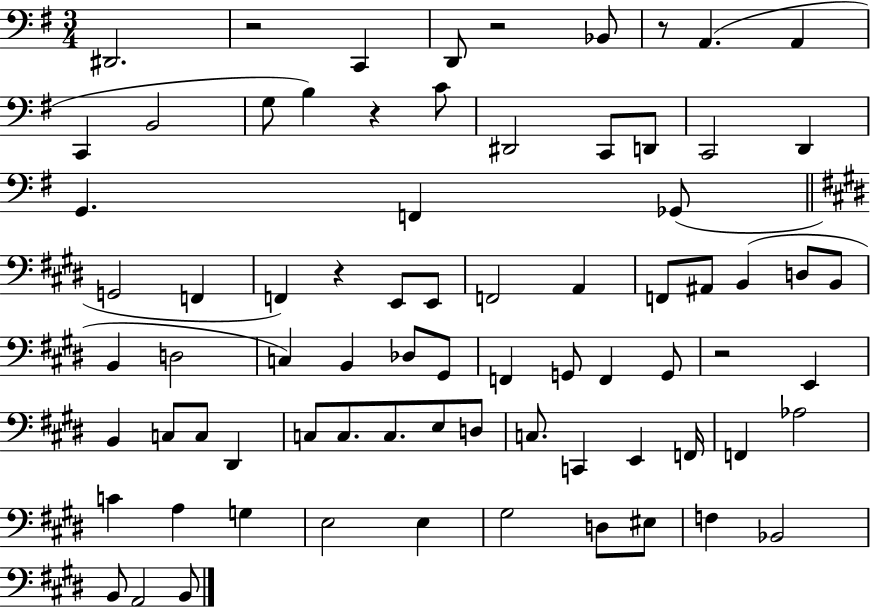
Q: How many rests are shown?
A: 6